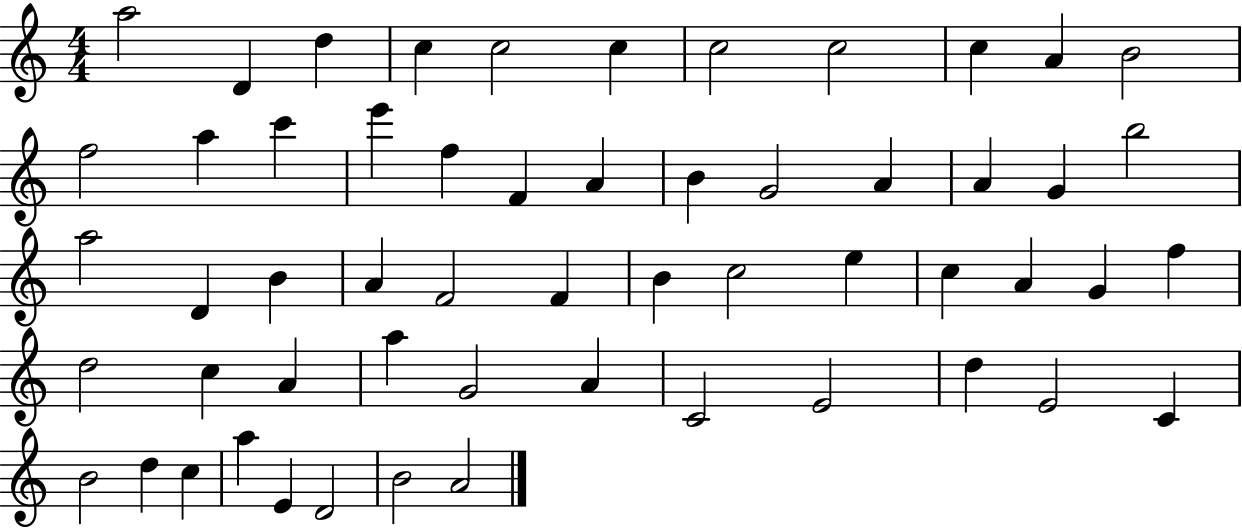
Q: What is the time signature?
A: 4/4